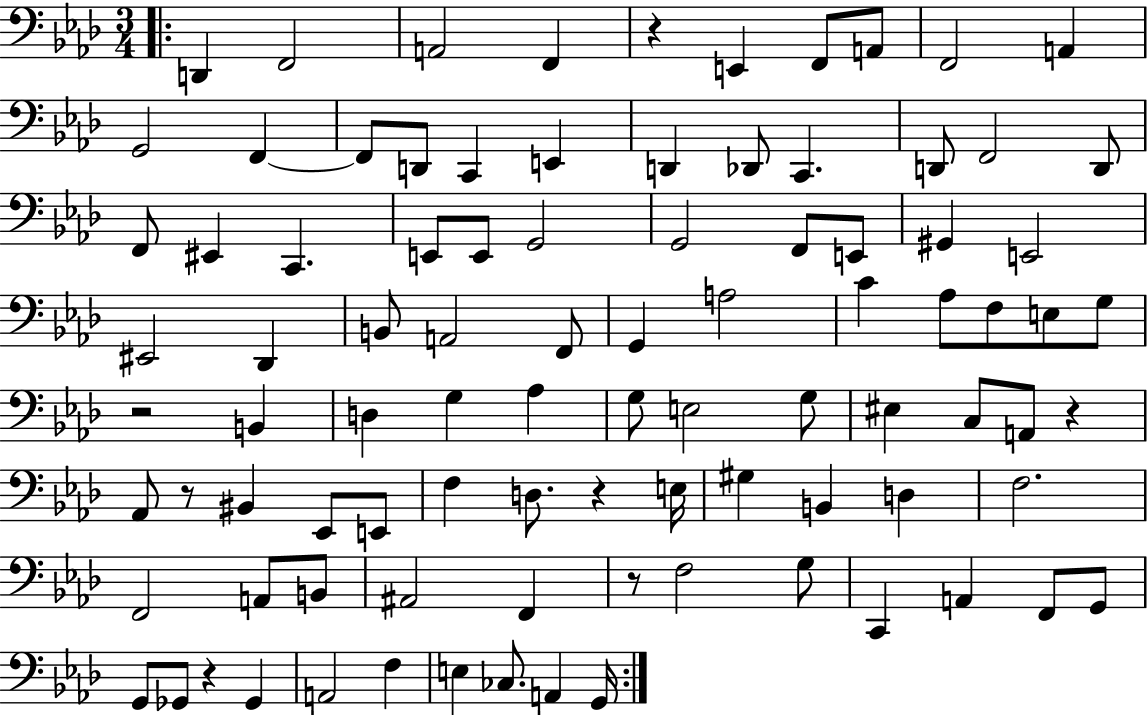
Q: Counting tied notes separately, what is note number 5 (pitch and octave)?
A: E2